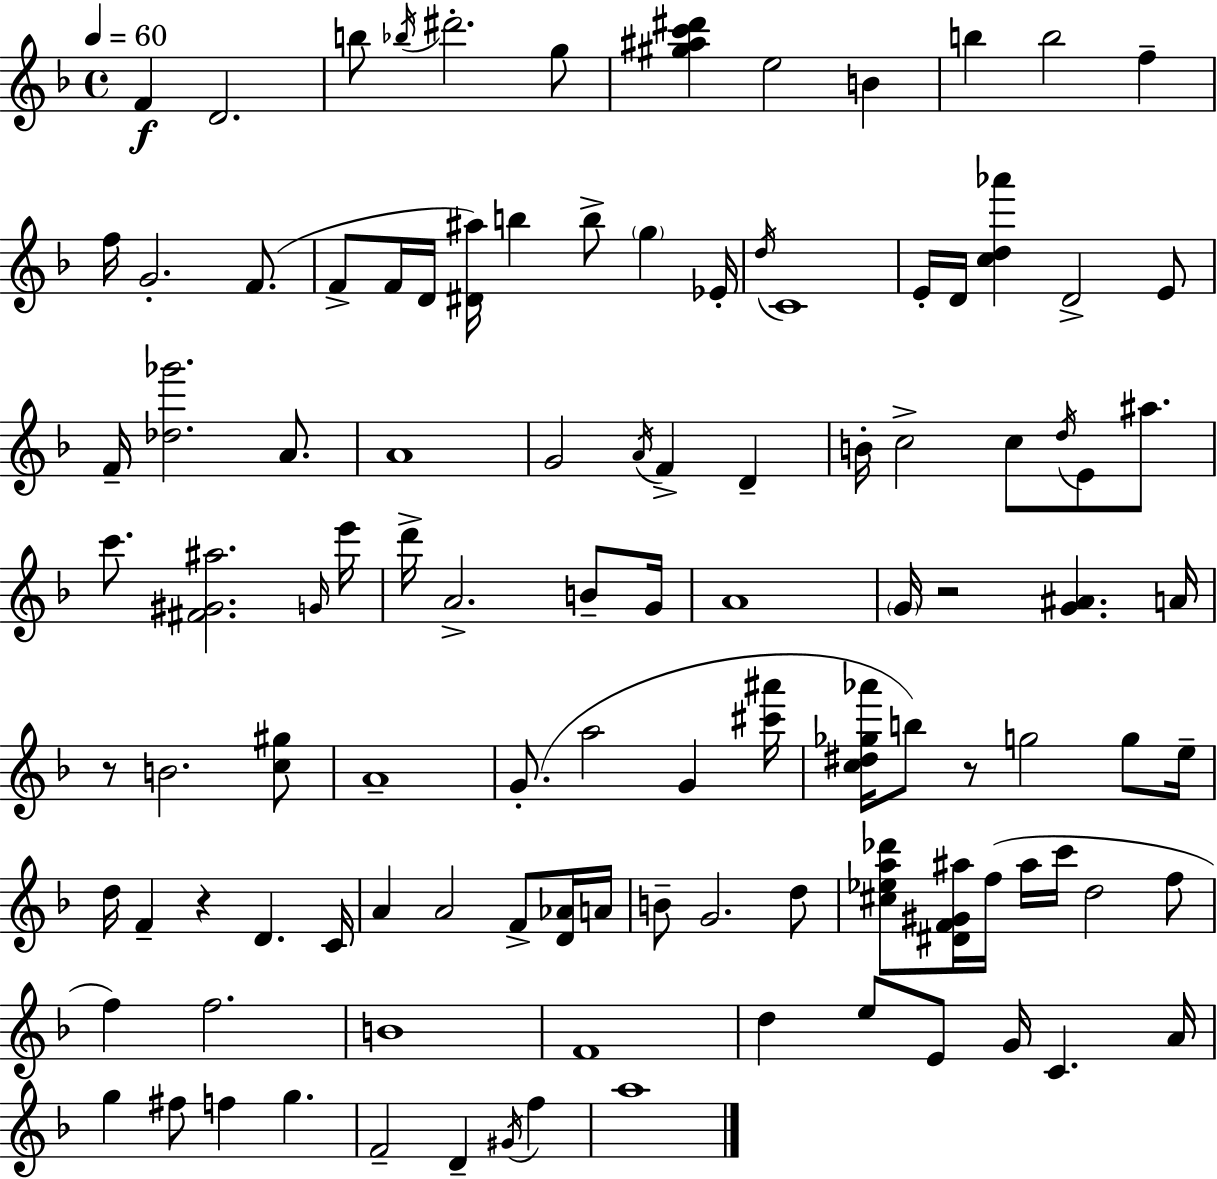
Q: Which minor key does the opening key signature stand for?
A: D minor